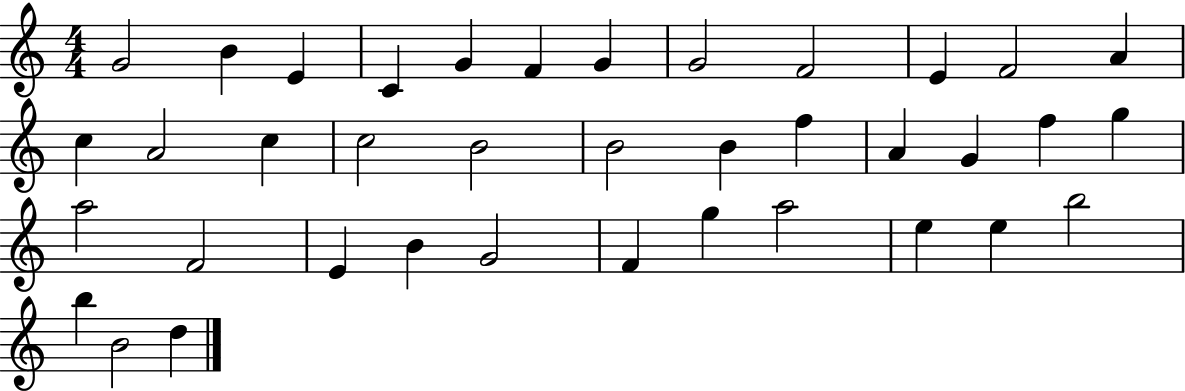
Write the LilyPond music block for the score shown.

{
  \clef treble
  \numericTimeSignature
  \time 4/4
  \key c \major
  g'2 b'4 e'4 | c'4 g'4 f'4 g'4 | g'2 f'2 | e'4 f'2 a'4 | \break c''4 a'2 c''4 | c''2 b'2 | b'2 b'4 f''4 | a'4 g'4 f''4 g''4 | \break a''2 f'2 | e'4 b'4 g'2 | f'4 g''4 a''2 | e''4 e''4 b''2 | \break b''4 b'2 d''4 | \bar "|."
}